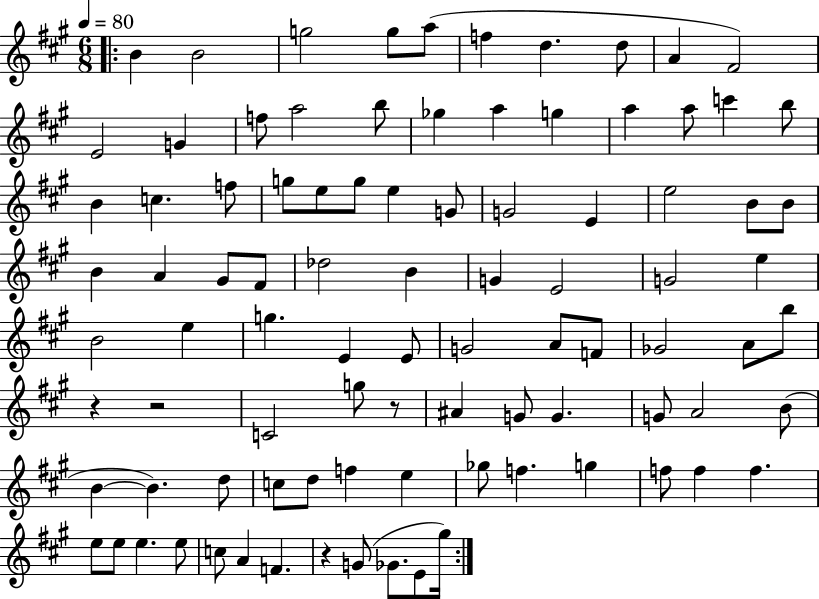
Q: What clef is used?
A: treble